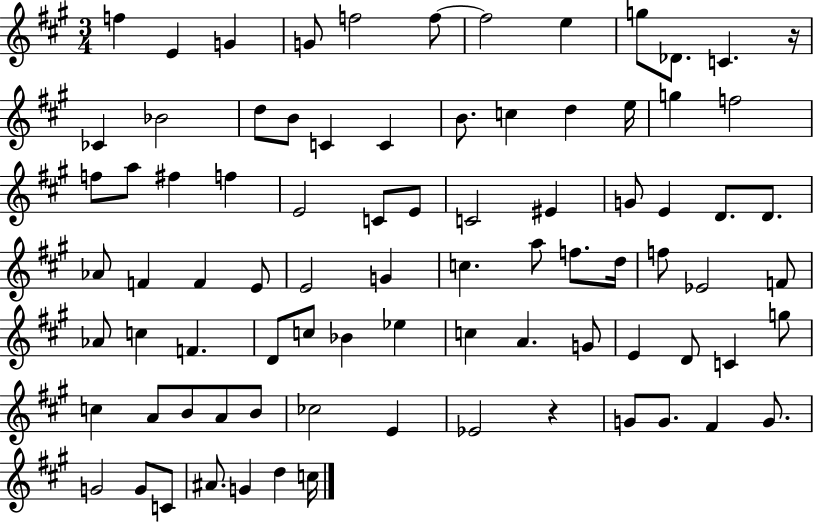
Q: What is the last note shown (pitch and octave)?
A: C5